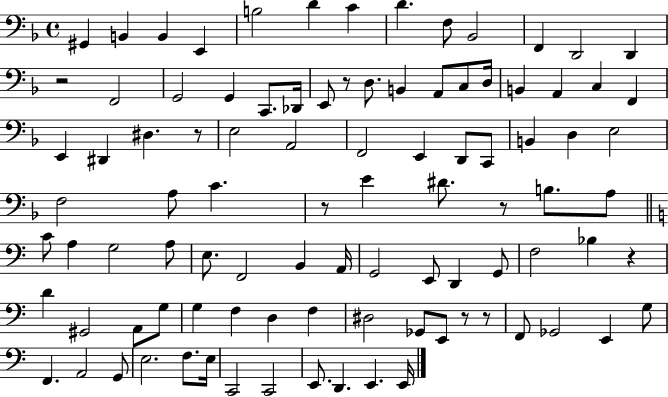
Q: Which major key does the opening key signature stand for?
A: F major